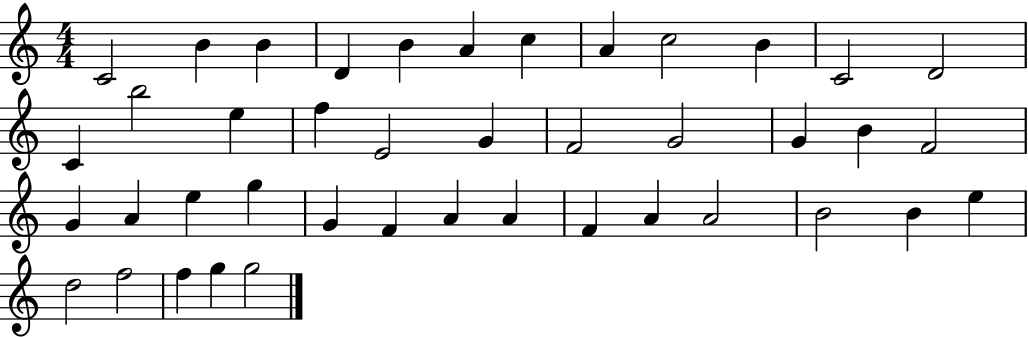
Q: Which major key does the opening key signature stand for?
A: C major